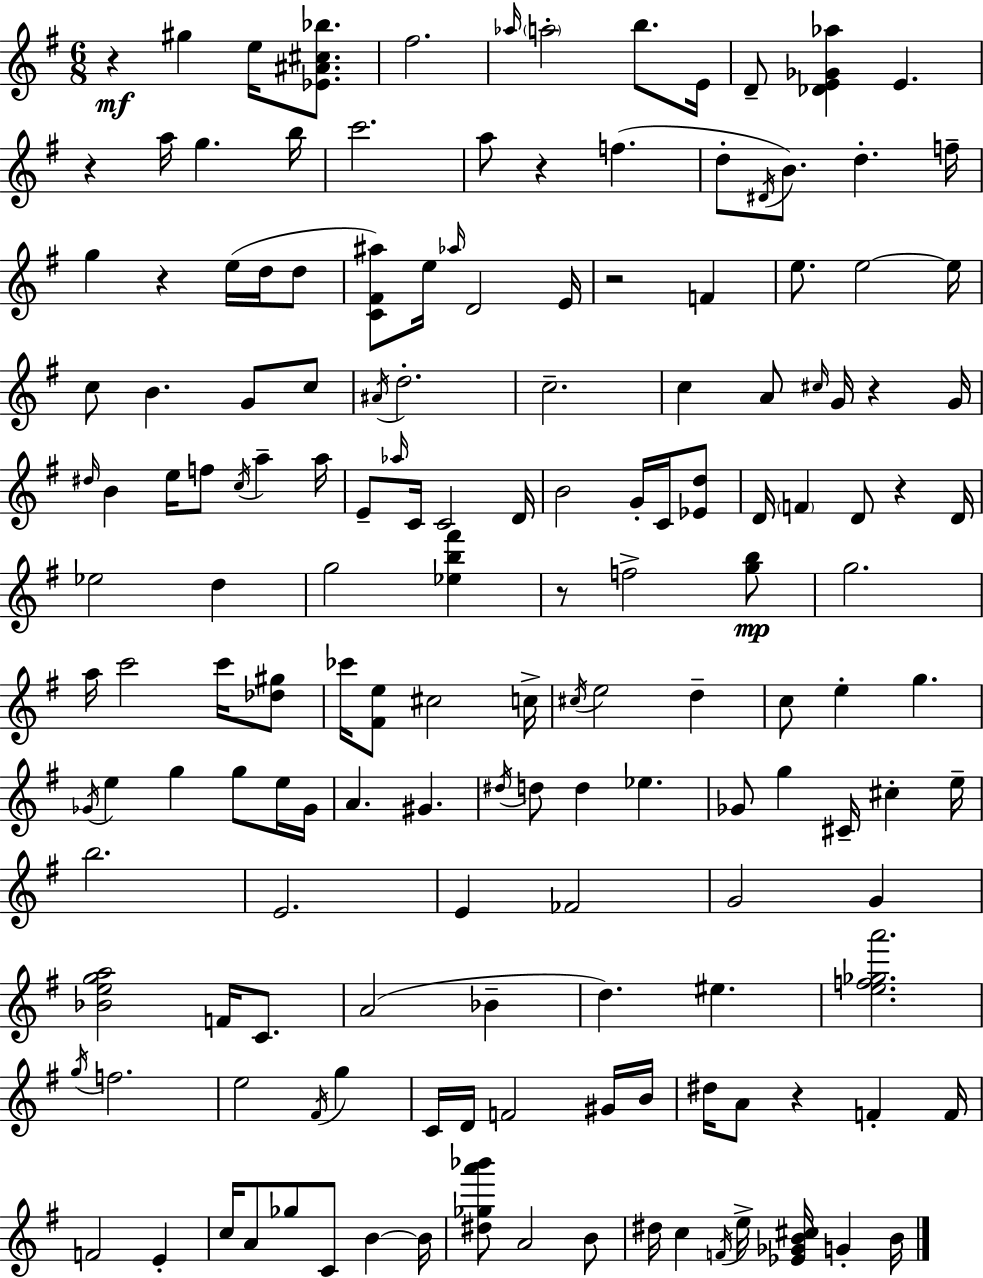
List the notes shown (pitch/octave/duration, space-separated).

R/q G#5/q E5/s [Eb4,A#4,C#5,Bb5]/e. F#5/h. {Ab5/s} A5/h B5/e. E4/s D4/e [Db4,E4,Gb4,Ab5]/q E4/q. R/q A5/s G5/q. B5/s C6/h. A5/e R/q F5/q. D5/e {D#4/s} B4/e. D5/q. F5/s G5/q R/q E5/s D5/s D5/e [C4,F#4,A#5]/e E5/s {Ab5/s} D4/h E4/s R/h F4/q E5/e. E5/h E5/s C5/e B4/q. G4/e C5/e {A#4/s} D5/h. C5/h. C5/q A4/e {C#5/s} G4/s R/q G4/s {D#5/s} B4/q E5/s F5/e {C5/s} A5/q A5/s E4/e {Ab5/s} C4/s C4/h D4/s B4/h G4/s C4/s [Eb4,D5]/e D4/s F4/q D4/e R/q D4/s Eb5/h D5/q G5/h [Eb5,B5,F#6]/q R/e F5/h [G5,B5]/e G5/h. A5/s C6/h C6/s [Db5,G#5]/e Cb6/s [F#4,E5]/e C#5/h C5/s {C#5/s} E5/h D5/q C5/e E5/q G5/q. {Gb4/s} E5/q G5/q G5/e E5/s Gb4/s A4/q. G#4/q. {D#5/s} D5/e D5/q Eb5/q. Gb4/e G5/q C#4/s C#5/q E5/s B5/h. E4/h. E4/q Fb4/h G4/h G4/q [Bb4,E5,G5,A5]/h F4/s C4/e. A4/h Bb4/q D5/q. E#5/q. [E5,F5,Gb5,A6]/h. {G5/s} F5/h. E5/h {F#4/s} G5/q C4/s D4/s F4/h G#4/s B4/s D#5/s A4/e R/q F4/q F4/s F4/h E4/q C5/s A4/e Gb5/e C4/e B4/q B4/s [D#5,Gb5,A6,Bb6]/e A4/h B4/e D#5/s C5/q {F4/s} E5/s [Eb4,Gb4,B4,C#5]/s G4/q B4/s